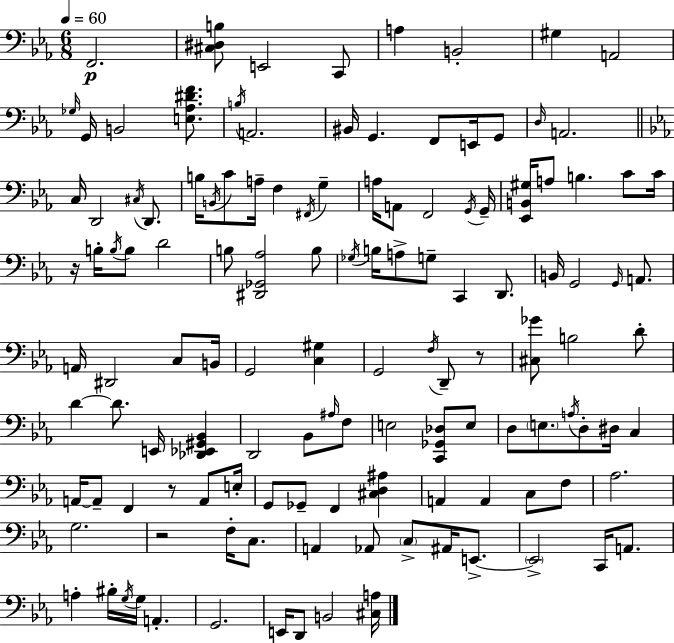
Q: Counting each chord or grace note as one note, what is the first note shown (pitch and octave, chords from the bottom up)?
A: F2